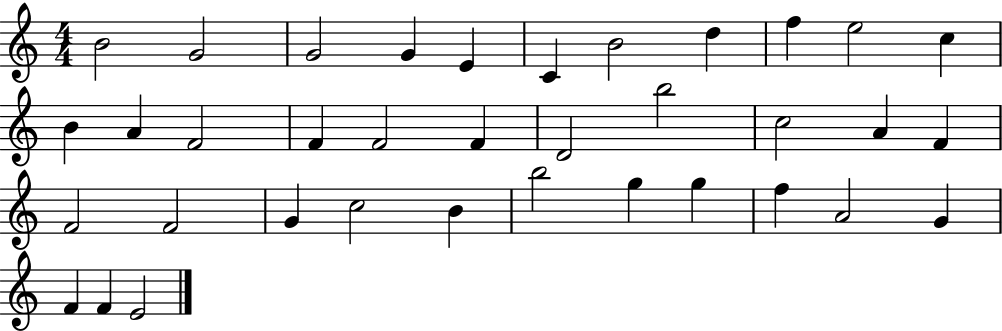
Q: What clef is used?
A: treble